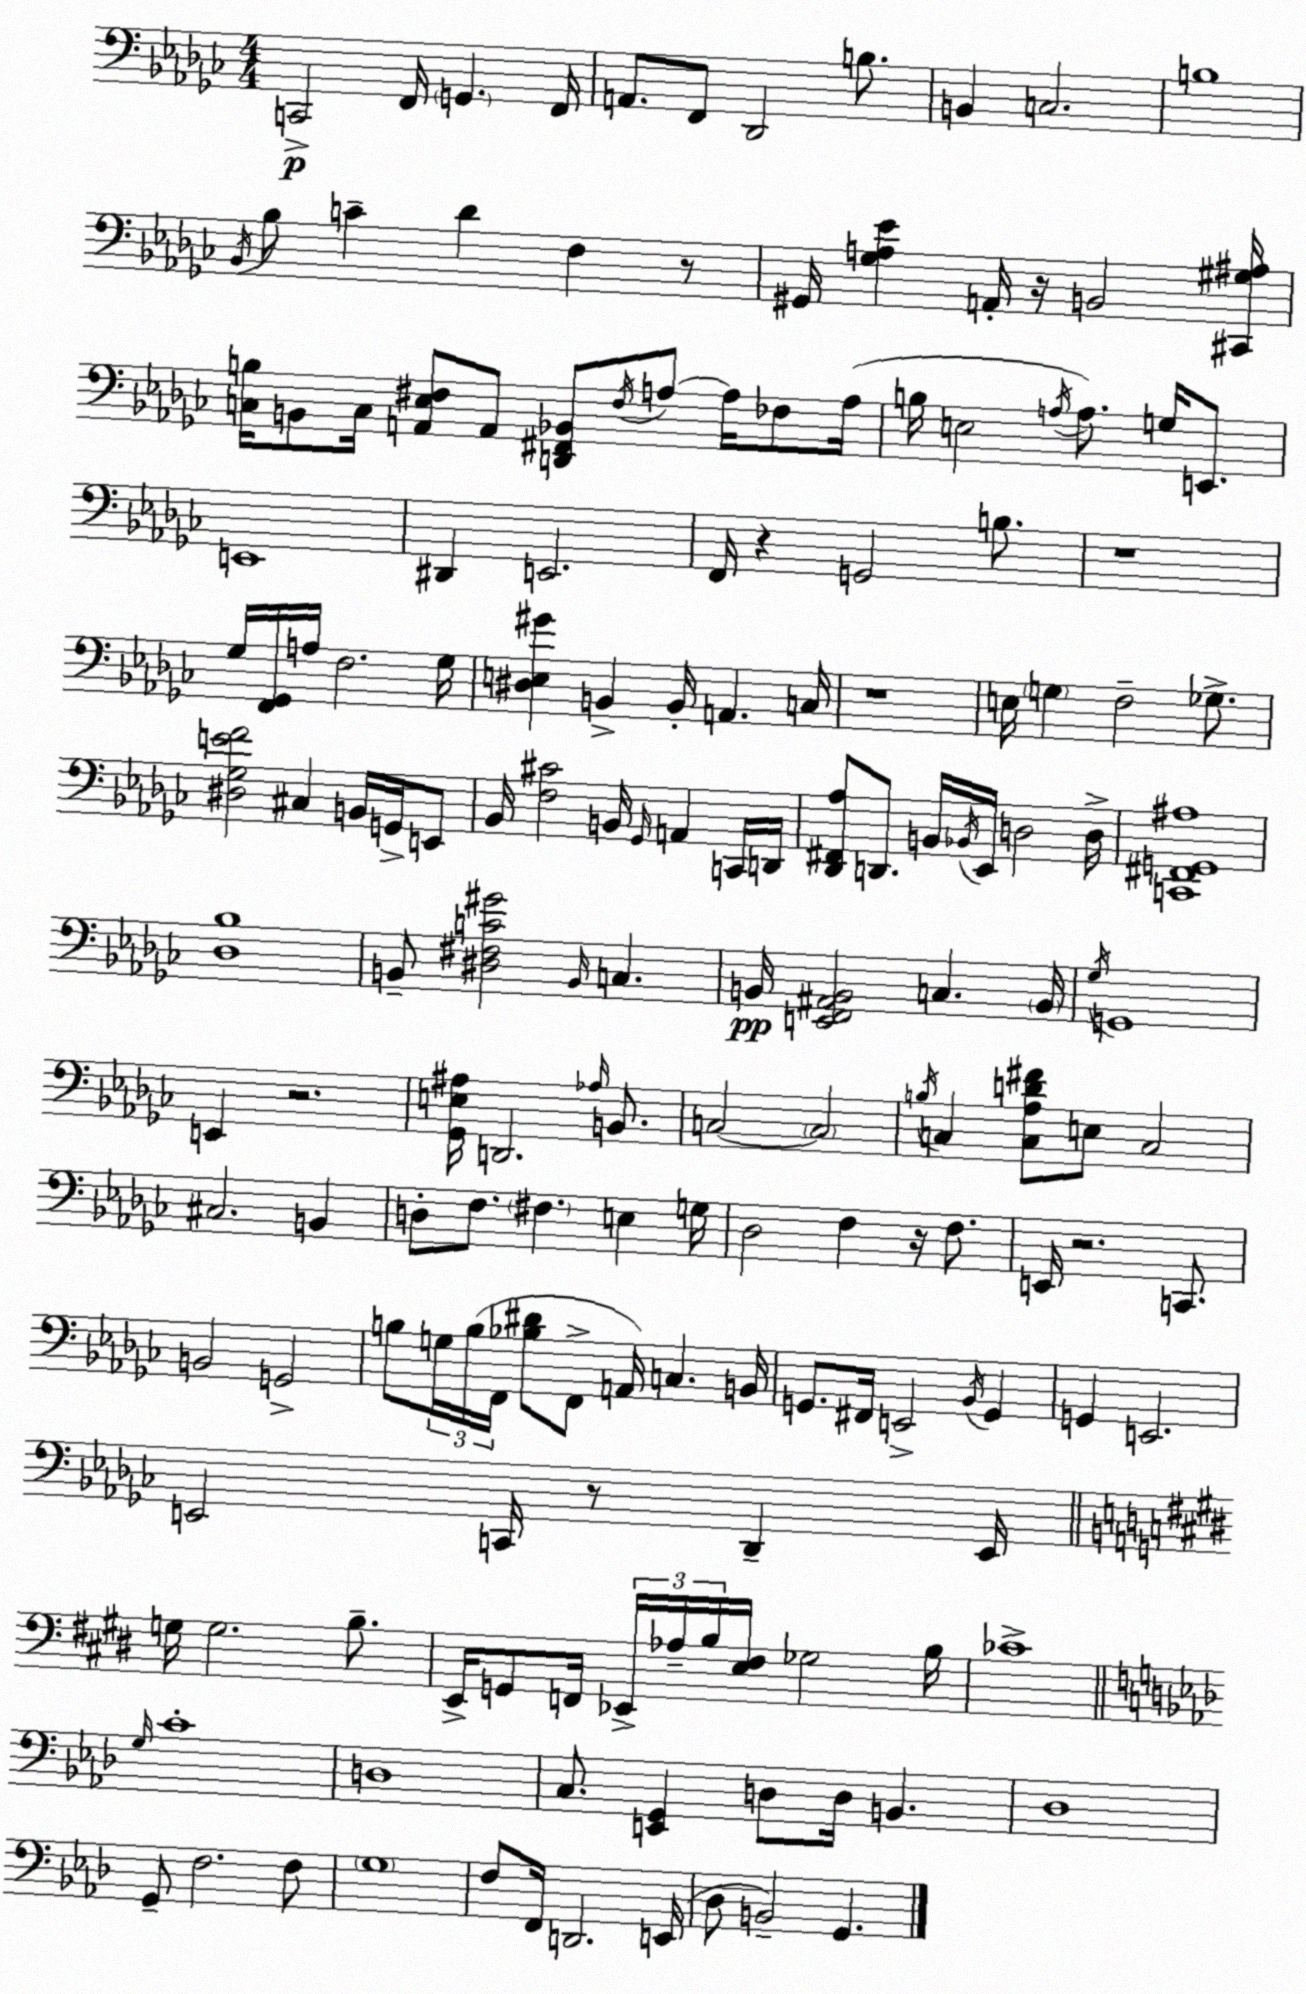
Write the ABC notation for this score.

X:1
T:
M:4/4
L:1/8
K:Ebm clef=bass
!p!!accent!=C,,4 F,,/2 =G,,3 F,,/2 | =A,,3/2 F,, D,,4 =B,3/2 | =B,,2 =C,6 | =B,8 |
{/B,,/2} B, !tenuto!=C2 D2 F,2 z | ^G,,/2 [_G,=A,E]2 .=A,,/2 z/2 =B,,4 [^C,,^G,^A,]/2 | [=C,=B,]/2 =B,, =C,/2 [=A,,E,^F,] =A,, [=D,,^F,,_B,,] {/^F,/2} =A,- =A,/2 _F, (=A,/2 | =B,/2 =E,4 {/=A,/2} =A,3/2) =G,/2 =E,,3/2 |
=E,,8 | ^D,,2 =E,,6 | F,,/2 z2 =G,,4 =B,3/2 | z8 |
G,/2 [F,,G,,]/2 =A,/2 F,6 G,/2 | [^D,=E,^G]2 !accent!=B,,2 .=B,,/2 =A,,3 =C,/2 | z8 | =E,/2 =G,2 !tenuto!F,4 !accent!_G,3/2 |
[^D,G,=EF]4 ^C,2 =B,,/2 !accent!=G,,/2 =E,, | B,,/2 [F,^C]4 =B,,/2 {G,,/2} =A,,2 =C,,/2 =D,,/2 | [D,,^F,,A,] =D,,3/2 =B,,/2 {/_B,,/2} E,,/2 =D,4 !accent!=D,/2 | [=C,,^F,,=G,,^A,]8 |
[D,B,]8 | !tenuto!=B,, [^D,^F,=C^G]4 {=B,,/2} =C,3 | !pp!=B,,/2 [=E,,F,,^A,,=B,,]4 =C,3 =B,,/2 | {/G,/2} =G,,8 |
=E,,2 z6 | [G,,=E,^A,]/2 =D,,6 {_A,/2} =B,,3/2 | =C,4- =C,4 | {/=B,/2} =C,2 [=C,A,=D^F] =E, =C,4 |
^C,6 =B,,2 | .=D, F,3/2 ^F,3 =E,2 =G,/2 | D,4 F,2 z/2 F,3/2 | =E,,/2 z6 =C,,3/2 |
=B,,4 !accent!=G,,4 | =B, (3=G,/2 (=B,/2 F,,/2 [_B,^D] !accent!F,, =A,,/2) =C,3 =B,,/2 | =G,,3/2 ^F,,/2 !accent!=E,,4 {/B,,/2} =G,,2 | =G,,2 =E,,6 |
=E,,4 =C,,/2 z !tenuto!D,,2 =E,,/2 ||
K:E clef=bass
=G,/2 =G,6 !tenuto!B,3/2 | !accent!E,,/2 =G,, =F,,/2 (3!accent!_E,,/2 !tenuto!_A,/2 B,/2 [=E,^F,]/2 _G,4 B,/2 | !accent!_C8 ||
K:Ab clef=bass
{G,/2} .C8 | =D,8 | C,3/2 [=E,,G,,]2 =D, =D,/2 =B,,3 | D,8 |
!tenuto!G,, F,6 F, | G,8 | F, F,,/2 =D,,6 (=E,,/2 | D, !tenuto!=B,,4) G,,3 |]